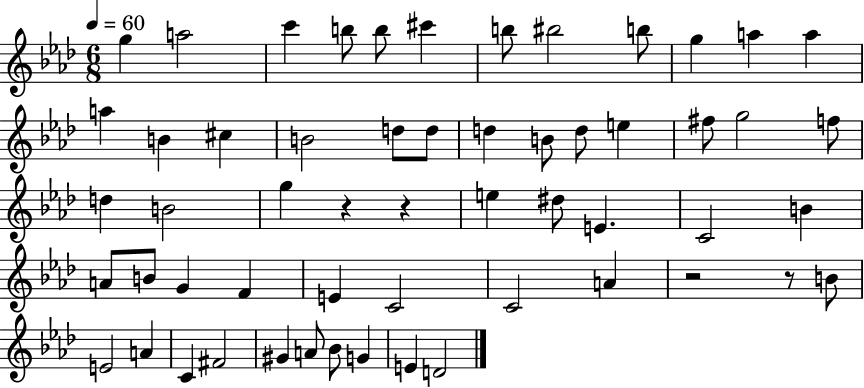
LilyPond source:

{
  \clef treble
  \numericTimeSignature
  \time 6/8
  \key aes \major
  \tempo 4 = 60
  g''4 a''2 | c'''4 b''8 b''8 cis'''4 | b''8 bis''2 b''8 | g''4 a''4 a''4 | \break a''4 b'4 cis''4 | b'2 d''8 d''8 | d''4 b'8 d''8 e''4 | fis''8 g''2 f''8 | \break d''4 b'2 | g''4 r4 r4 | e''4 dis''8 e'4. | c'2 b'4 | \break a'8 b'8 g'4 f'4 | e'4 c'2 | c'2 a'4 | r2 r8 b'8 | \break e'2 a'4 | c'4 fis'2 | gis'4 a'8 bes'8 g'4 | e'4 d'2 | \break \bar "|."
}